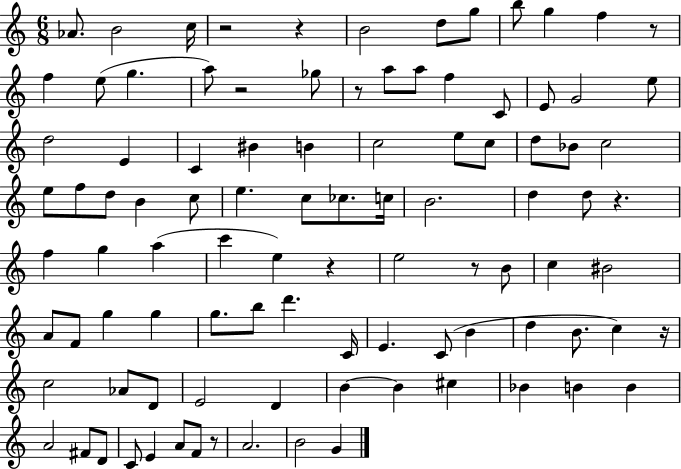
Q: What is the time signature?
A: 6/8